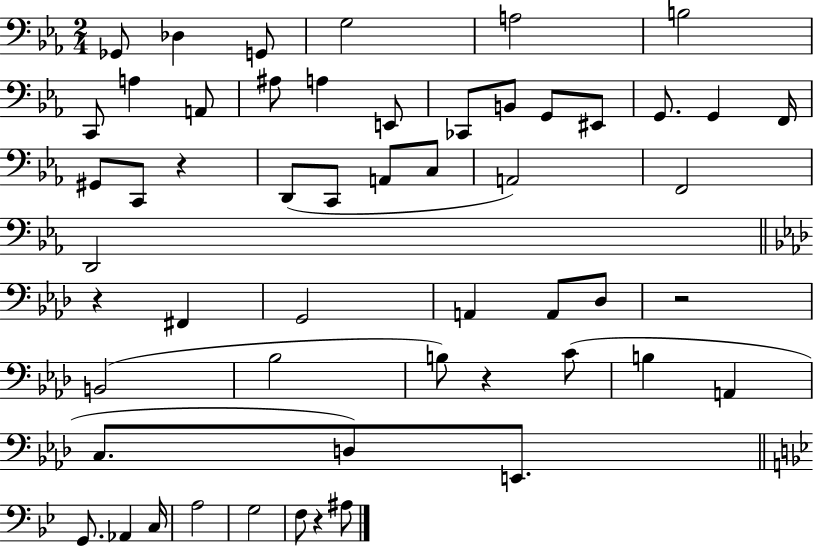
{
  \clef bass
  \numericTimeSignature
  \time 2/4
  \key ees \major
  ges,8 des4 g,8 | g2 | a2 | b2 | \break c,8 a4 a,8 | ais8 a4 e,8 | ces,8 b,8 g,8 eis,8 | g,8. g,4 f,16 | \break gis,8 c,8 r4 | d,8( c,8 a,8 c8 | a,2) | f,2 | \break d,2 | \bar "||" \break \key f \minor r4 fis,4 | g,2 | a,4 a,8 des8 | r2 | \break b,2( | bes2 | b8) r4 c'8( | b4 a,4 | \break c8. d8) e,8. | \bar "||" \break \key bes \major g,8. aes,4 c16 | a2 | g2 | f8 r4 ais8 | \break \bar "|."
}